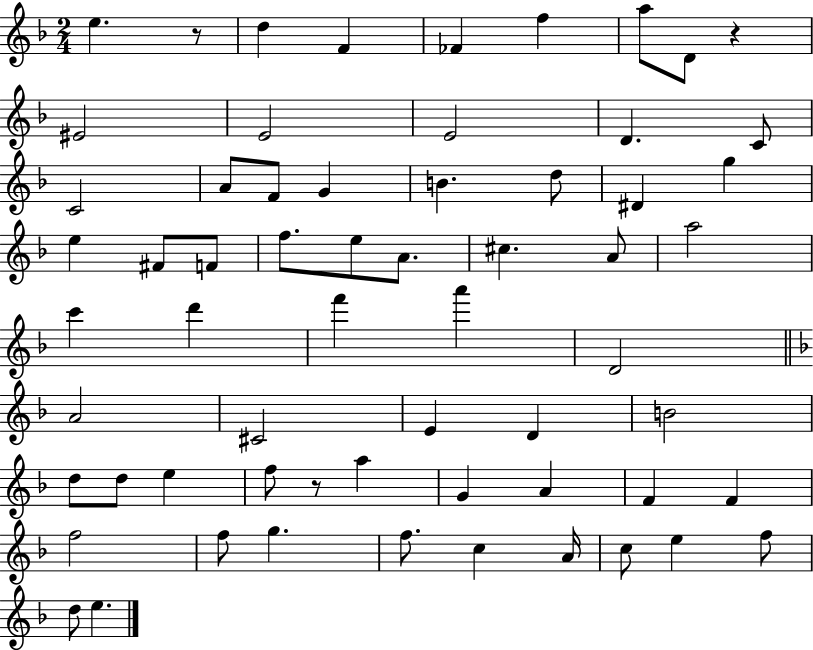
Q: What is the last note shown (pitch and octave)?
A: E5